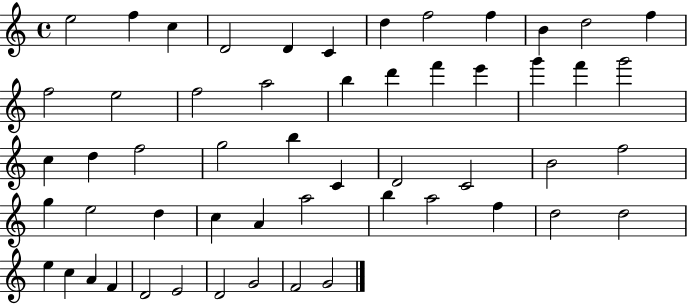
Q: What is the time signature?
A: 4/4